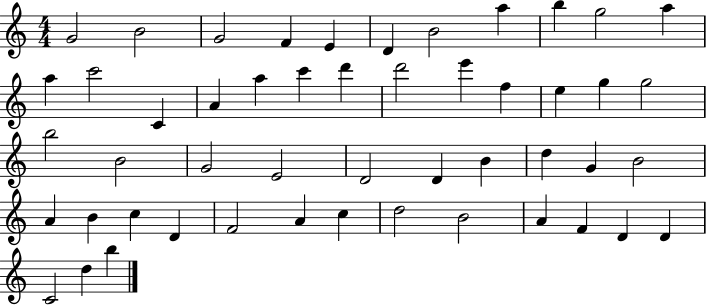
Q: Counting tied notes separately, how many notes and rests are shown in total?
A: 50